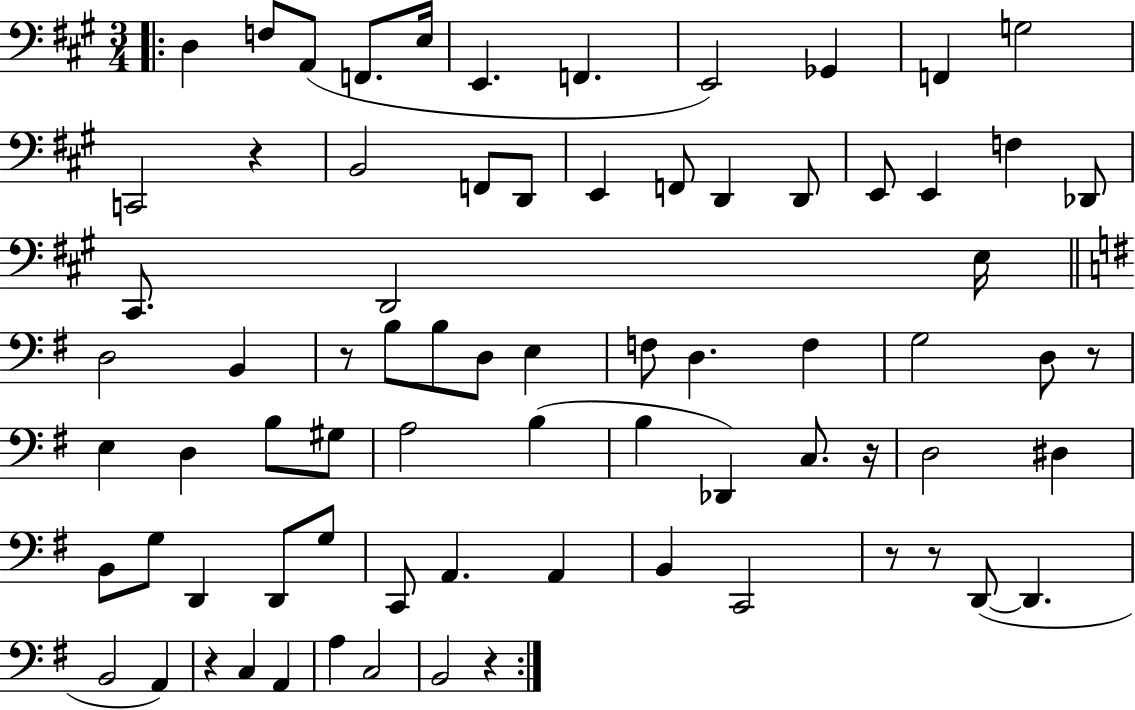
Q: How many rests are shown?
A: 8